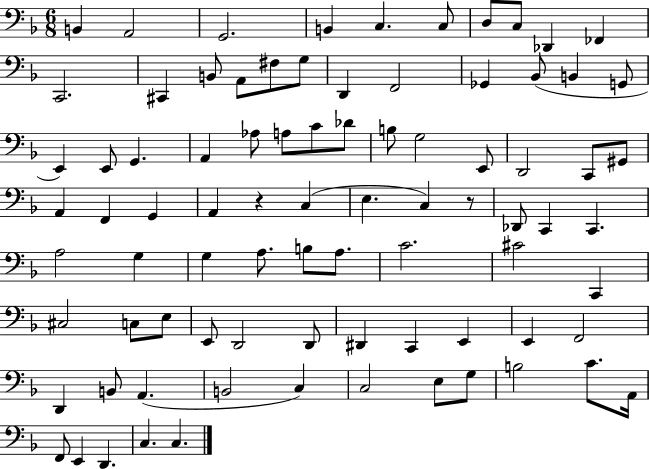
{
  \clef bass
  \numericTimeSignature
  \time 6/8
  \key f \major
  b,4 a,2 | g,2. | b,4 c4. c8 | d8 c8 des,4 fes,4 | \break c,2. | cis,4 b,8 a,8 fis8 g8 | d,4 f,2 | ges,4 bes,8( b,4 g,8 | \break e,4) e,8 g,4. | a,4 aes8 a8 c'8 des'8 | b8 g2 e,8 | d,2 c,8 gis,8 | \break a,4 f,4 g,4 | a,4 r4 c4( | e4. c4) r8 | des,8 c,4 c,4. | \break a2 g4 | g4 a8. b8 a8. | c'2. | cis'2 c,4 | \break cis2 c8 e8 | e,8 d,2 d,8 | dis,4 c,4 e,4 | e,4 f,2 | \break d,4 b,8 a,4.( | b,2 c4) | c2 e8 g8 | b2 c'8. a,16 | \break f,8 e,4 d,4. | c4. c4. | \bar "|."
}